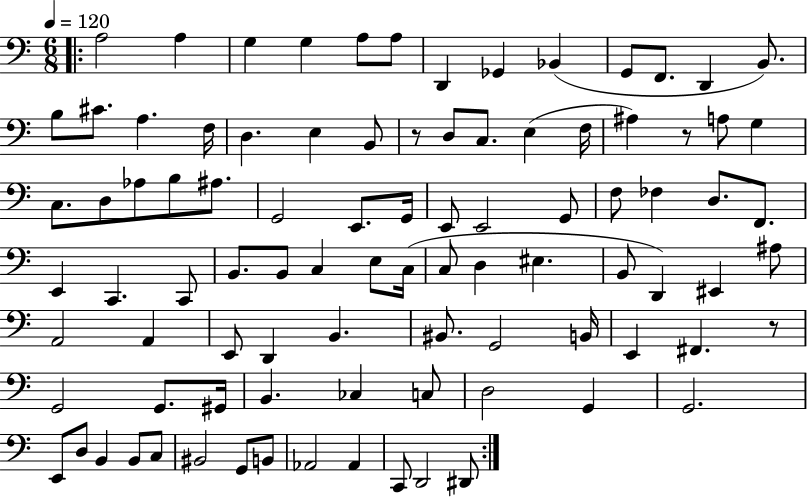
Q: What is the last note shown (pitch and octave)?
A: D#2